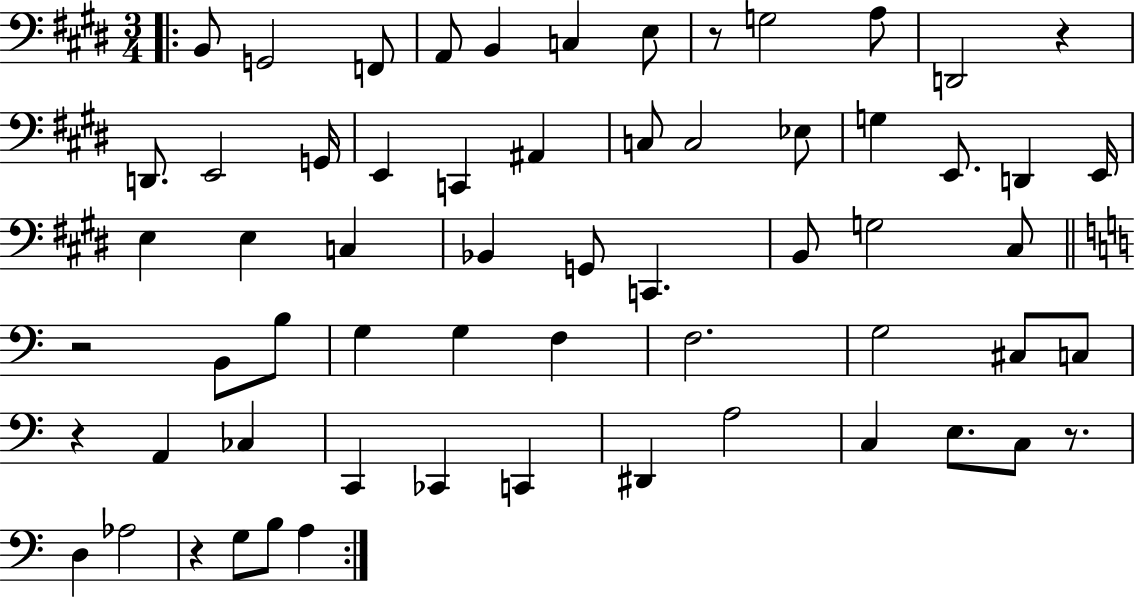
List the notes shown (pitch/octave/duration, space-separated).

B2/e G2/h F2/e A2/e B2/q C3/q E3/e R/e G3/h A3/e D2/h R/q D2/e. E2/h G2/s E2/q C2/q A#2/q C3/e C3/h Eb3/e G3/q E2/e. D2/q E2/s E3/q E3/q C3/q Bb2/q G2/e C2/q. B2/e G3/h C#3/e R/h B2/e B3/e G3/q G3/q F3/q F3/h. G3/h C#3/e C3/e R/q A2/q Cb3/q C2/q Cb2/q C2/q D#2/q A3/h C3/q E3/e. C3/e R/e. D3/q Ab3/h R/q G3/e B3/e A3/q